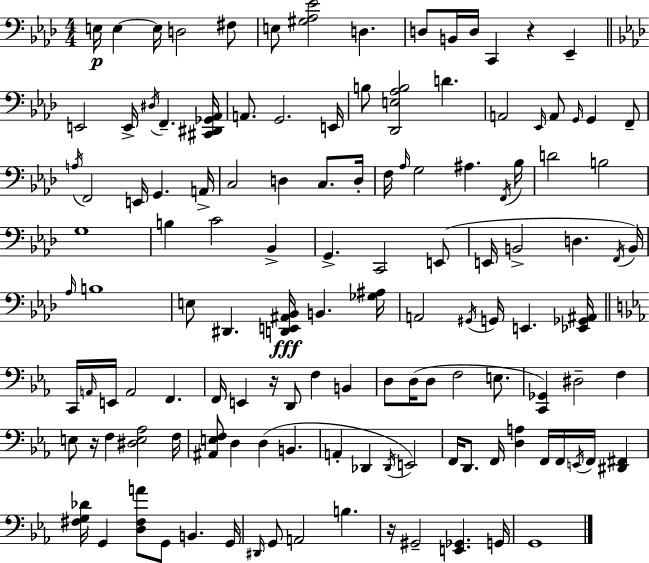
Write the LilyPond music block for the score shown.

{
  \clef bass
  \numericTimeSignature
  \time 4/4
  \key aes \major
  e16\p e4~ e16 d2 fis8 | e8 <gis aes ees'>2 d4. | d8 b,16 d16 c,4 r4 ees,4-- | \bar "||" \break \key aes \major e,2 e,16-> \acciaccatura { dis16 } f,4.-- <cis, dis, ges, aes,>16 | a,8. g,2. e,16 | b8 <des, e aes b>2 d'4. | a,2 \grace { ees,16 } a,8 \grace { g,16 } g,4 f,8-- | \break \acciaccatura { a16 } f,2 e,16 g,4. a,16-> | c2 d4 c8. d16-. | f16 \grace { aes16 } g2 ais4. \acciaccatura { f,16 } bes16 | d'2 b2 | \break g1 | b4 c'2 bes,4-> | g,4.-> c,2 e,8( | e,16 b,2-> d4. \acciaccatura { f,16 }) b,16 | \break \grace { aes16 } b1 | e8 dis,4. <d, e, ais, bes,>16\fff b,4. <ges ais>16 | a,2 \acciaccatura { gis,16 } g,16 e,4. <ees, ges, ais,>16 | \bar "||" \break \key ees \major c,16 \grace { a,16 } e,16 a,2 f,4. | f,16 e,4 r16 d,8 f4 b,4 | d8 d16( d8 f2 e8. | <c, ges,>4) dis2-- f4 | \break e8 r16 f4 <dis e aes>2 f16 | <ais, e f>8 d4 d4( b,4. | a,4-. des,4 \acciaccatura { des,16 } e,2) | f,16 d,8. f,16 <d a>4 f,16 f,16 \acciaccatura { e,16 } f,16 <dis, fis,>4 | \break <fis g des'>16 g,4 <d fis a'>8 g,8 b,4. g,16 | \grace { dis,16 } g,8 a,2 b4. | r16 gis,2-- <e, ges,>4. g,16 | g,1 | \break \bar "|."
}